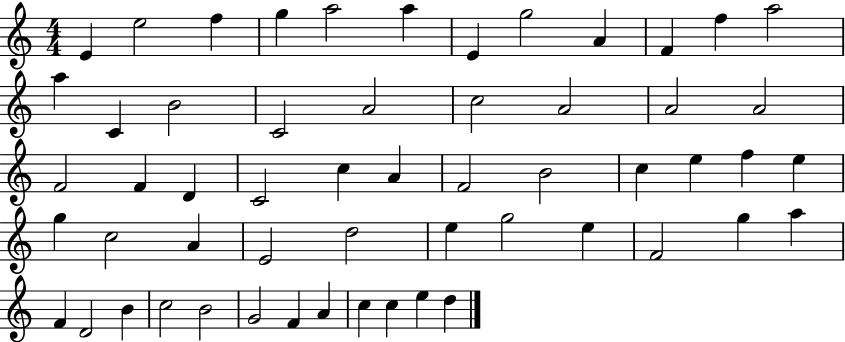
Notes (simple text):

E4/q E5/h F5/q G5/q A5/h A5/q E4/q G5/h A4/q F4/q F5/q A5/h A5/q C4/q B4/h C4/h A4/h C5/h A4/h A4/h A4/h F4/h F4/q D4/q C4/h C5/q A4/q F4/h B4/h C5/q E5/q F5/q E5/q G5/q C5/h A4/q E4/h D5/h E5/q G5/h E5/q F4/h G5/q A5/q F4/q D4/h B4/q C5/h B4/h G4/h F4/q A4/q C5/q C5/q E5/q D5/q